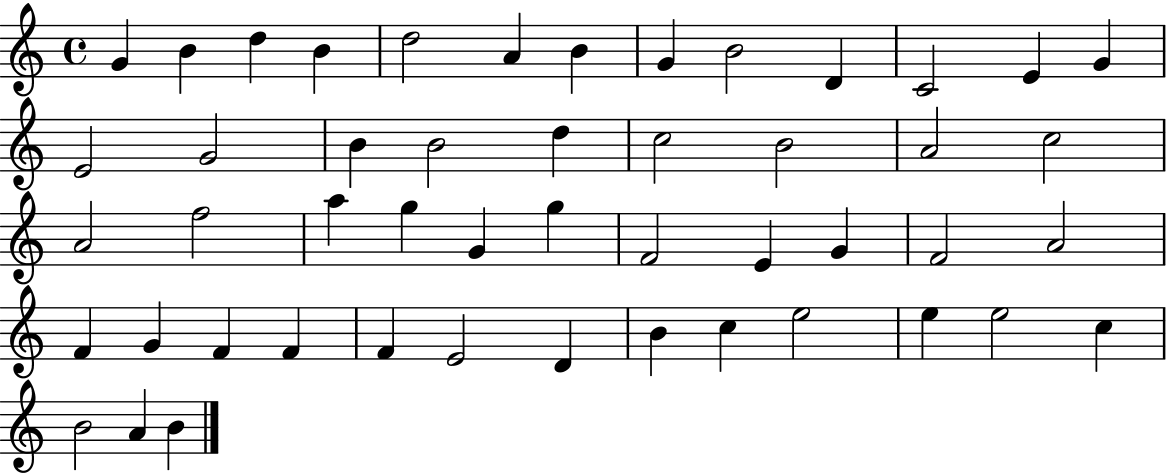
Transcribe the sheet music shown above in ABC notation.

X:1
T:
M:C
L:1/8
K:C
G2 B2 d2 B2 | d4 A2 B2 | G2 B4 D2 | C4 E2 G2 |
E4 G4 | B2 B4 d2 | c4 B4 | A4 c4 |
A4 f4 | a2 g2 G2 g2 | F4 E2 G2 | F4 A4 |
F2 G2 F2 F2 | F2 E4 D2 | B2 c2 e4 | e2 e4 c2 |
B4 A2 B2 |]